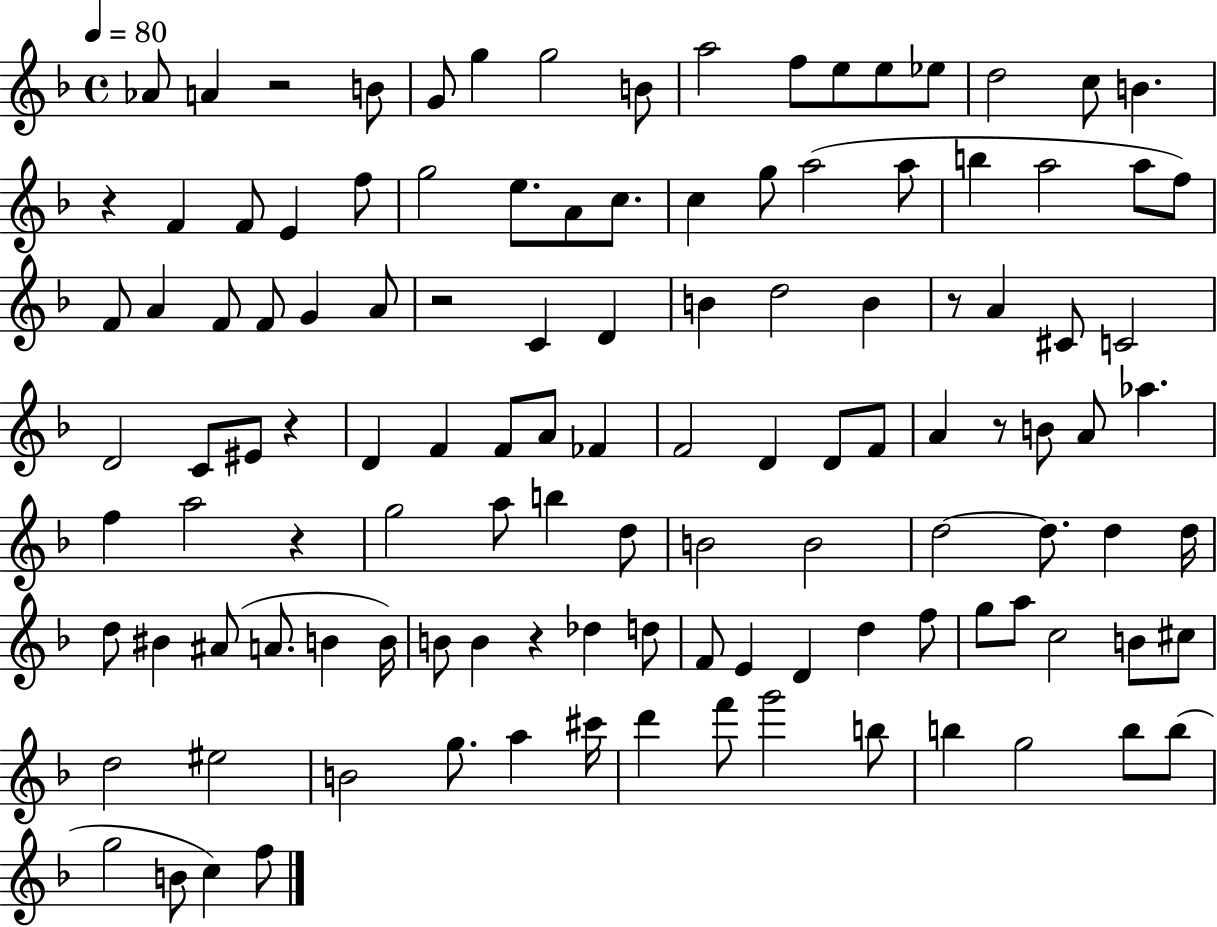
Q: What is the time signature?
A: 4/4